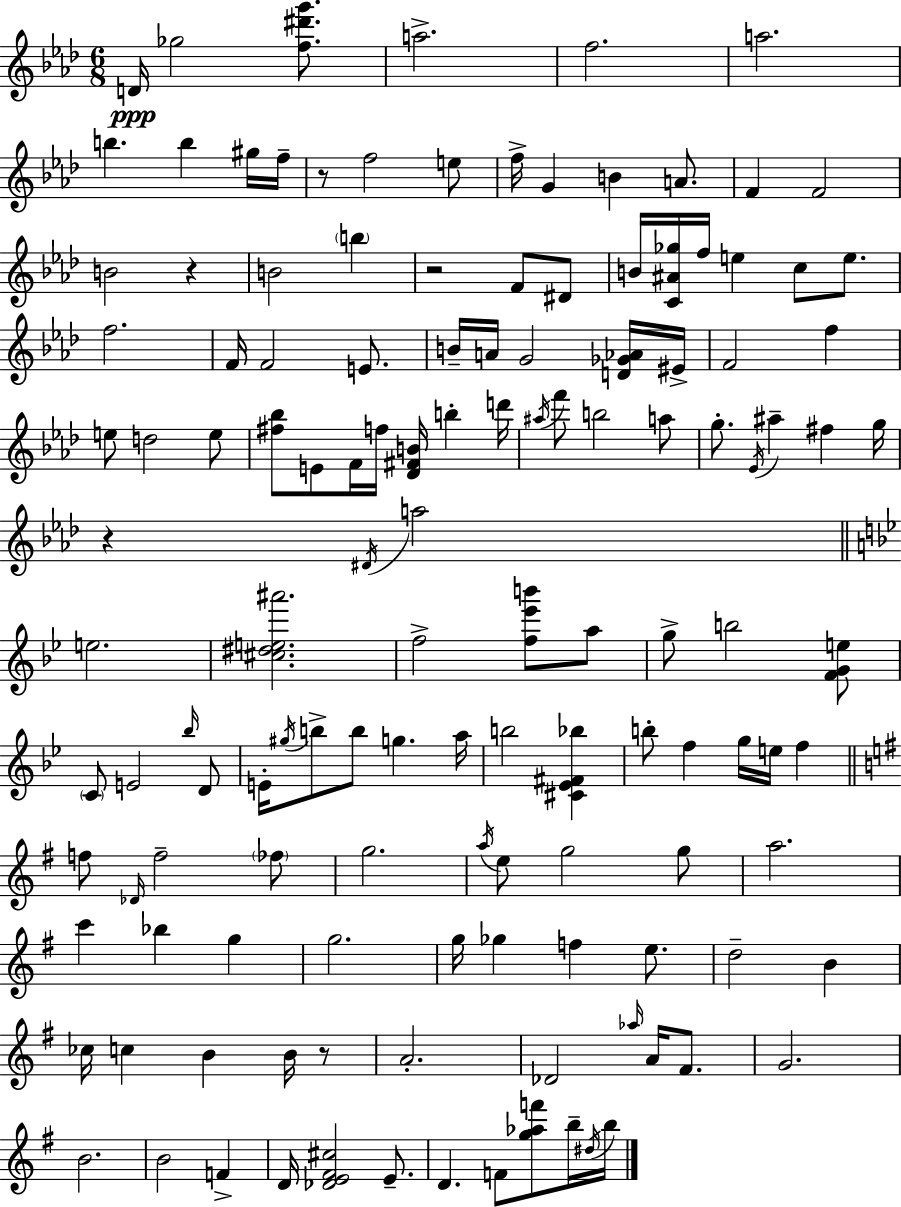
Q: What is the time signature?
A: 6/8